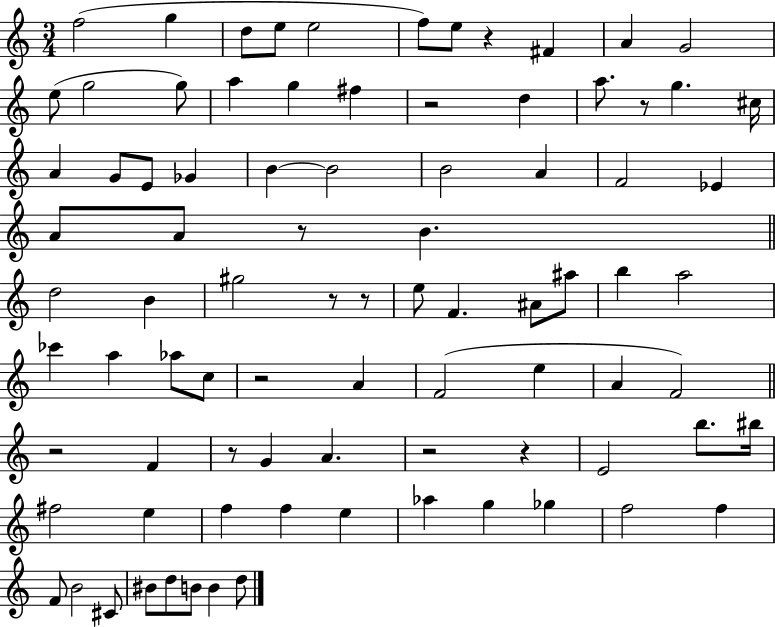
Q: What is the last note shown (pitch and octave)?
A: D5